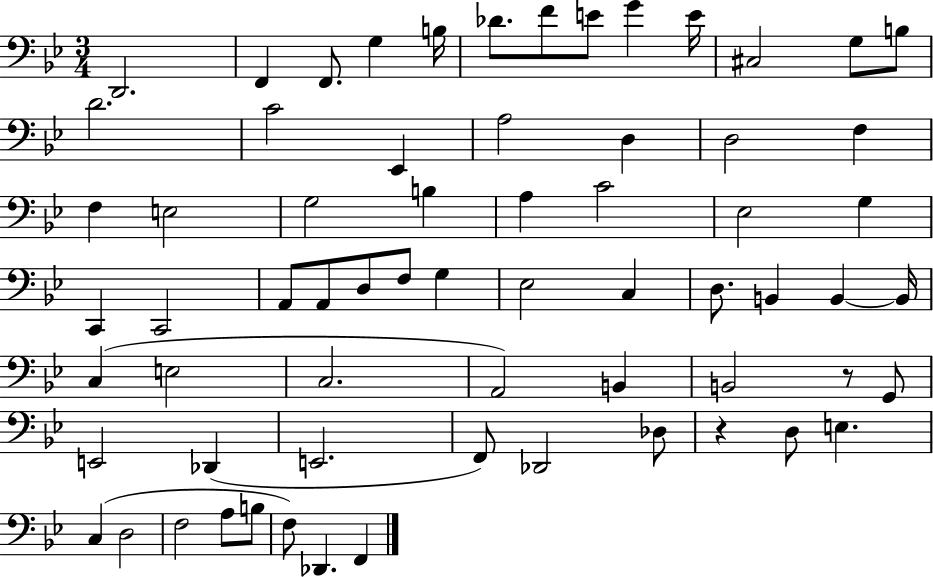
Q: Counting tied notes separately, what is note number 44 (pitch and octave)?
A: C3